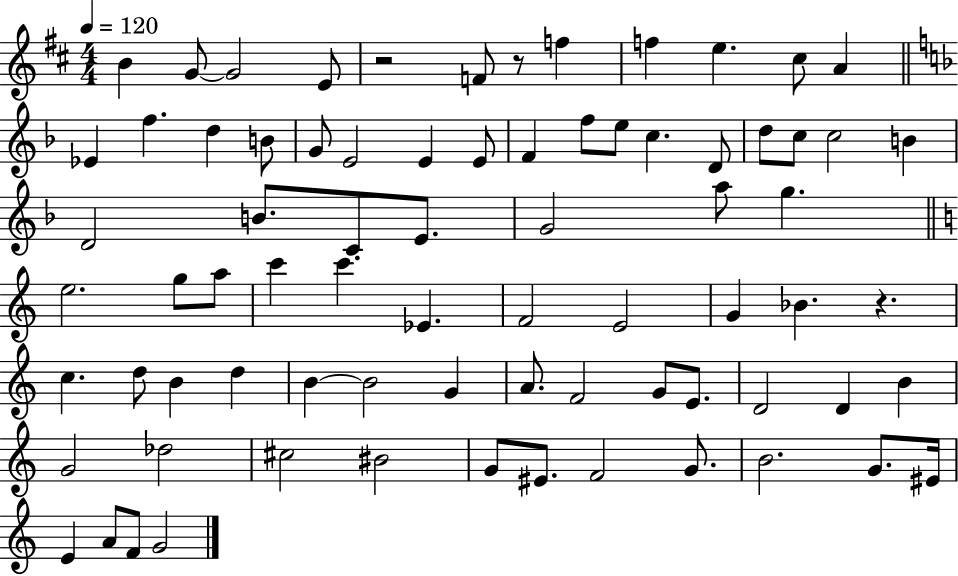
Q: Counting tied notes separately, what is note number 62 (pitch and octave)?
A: B#4